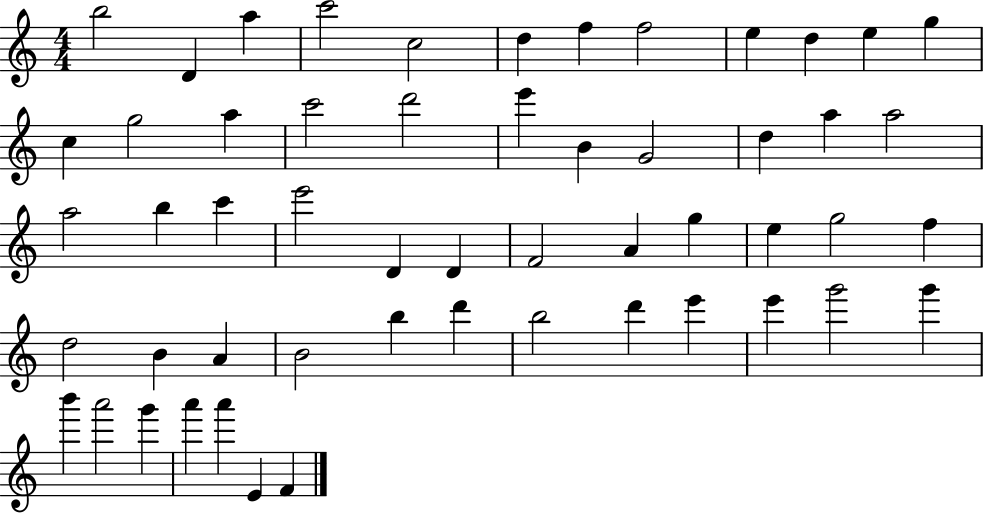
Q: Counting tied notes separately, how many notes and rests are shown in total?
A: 54